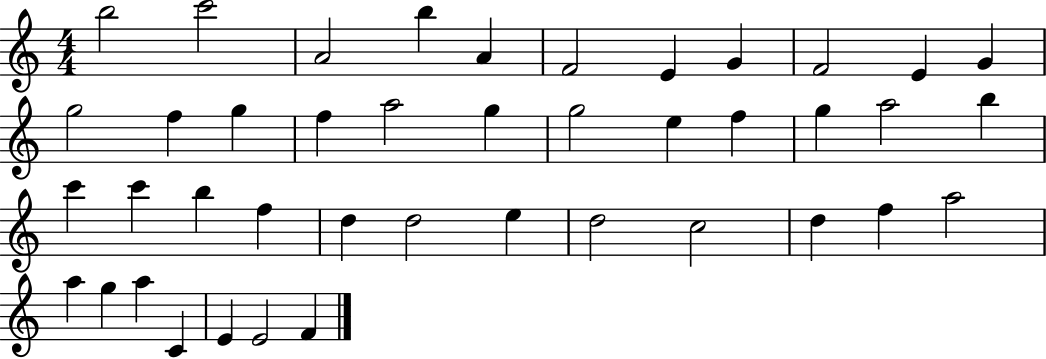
{
  \clef treble
  \numericTimeSignature
  \time 4/4
  \key c \major
  b''2 c'''2 | a'2 b''4 a'4 | f'2 e'4 g'4 | f'2 e'4 g'4 | \break g''2 f''4 g''4 | f''4 a''2 g''4 | g''2 e''4 f''4 | g''4 a''2 b''4 | \break c'''4 c'''4 b''4 f''4 | d''4 d''2 e''4 | d''2 c''2 | d''4 f''4 a''2 | \break a''4 g''4 a''4 c'4 | e'4 e'2 f'4 | \bar "|."
}